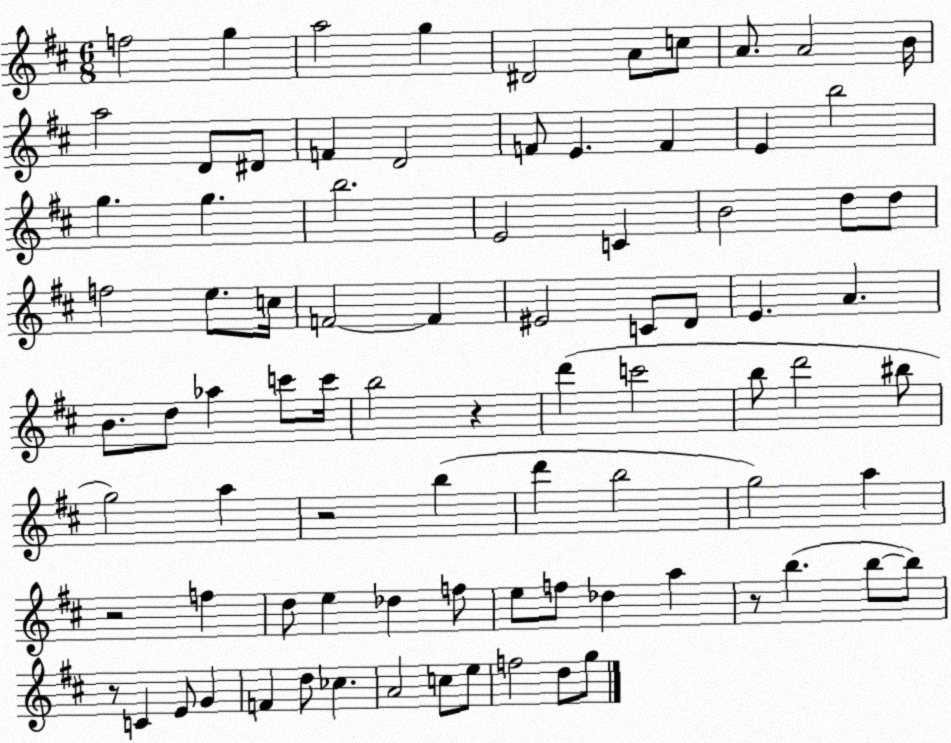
X:1
T:
M:6/8
L:1/8
K:D
=f4 g2 | a4 g2 | ^D4 A =c | A3/2 A4 B/2 |
a4 D ^D | =F2 D4 | =F E3 =F2 | E2 b4 |
g3 g3 | b6 | E4 =C2 | B4 d d |
=f4 e3/2 =c/2 | =F4- =F2 | ^E4 =C D | E3 A3 |
B3/2 d _a2 =c' =c'/2 | b4 z2 | (d'2 =c'4 | b d'4 ^b |
g4) a2 | z4 (b2 | d'2 b4 | g4) a2 |
z4 =f2 | d e2 _d2 =f | e =f _d2 a2 | z (b3 b- b) |
z =C2 E G2 | =F2 d _c3 | A4 =c e | =f4 d g |]